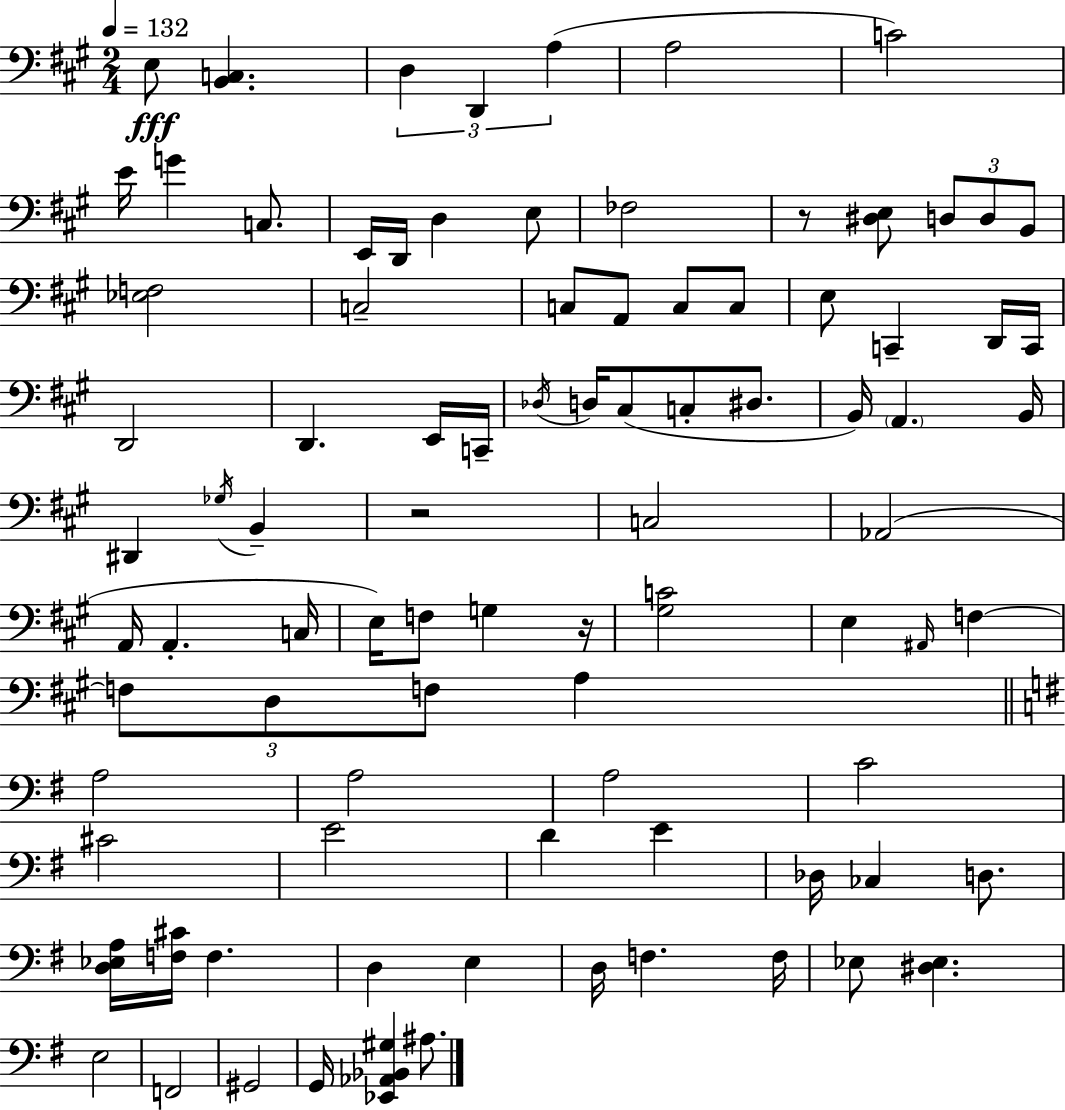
E3/e [B2,C3]/q. 3(D3/q D2/q A3/q) A3/h C4/h E4/s G4/q C3/e. E2/s D2/s D3/q E3/e Fb3/h R/e [D#3,E3]/e 3(D3/e D3/e B2/e) [Eb3,F3]/h C3/h C3/e A2/e C3/e C3/e E3/e C2/q D2/s C2/s D2/h D2/q. E2/s C2/s {Db3/s} D3/s C#3/e C3/e D#3/e. B2/s A2/q. B2/s D#2/q {Gb3/s} B2/q R/h C3/h Ab2/h A2/s A2/q. C3/s E3/s F3/e G3/q R/s [G#3,C4]/h E3/q {A#2/s} F3/q 3(F3/e D3/e F3/e) A3/q A3/h A3/h A3/h C4/h C#4/h E4/h D4/q E4/q Db3/s Cb3/q D3/e. [D3,Eb3,A3]/s [F3,C#4]/s F3/q. D3/q E3/q D3/s F3/q. F3/s Eb3/e [D#3,Eb3]/q. E3/h F2/h G#2/h G2/s [Eb2,Ab2,Bb2,G#3]/q A#3/e.